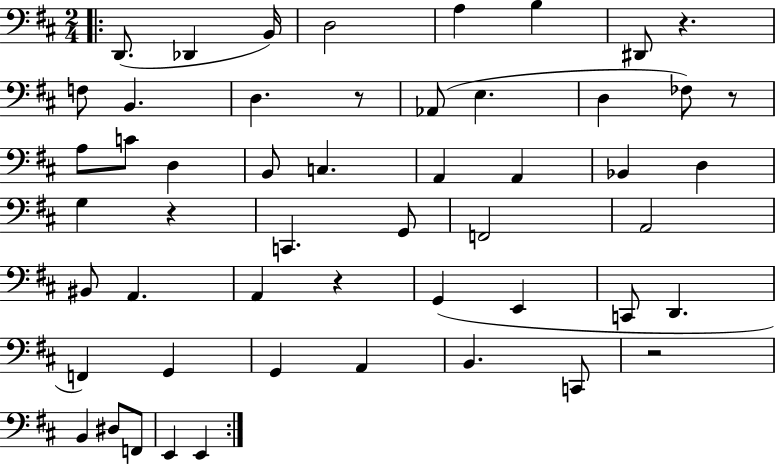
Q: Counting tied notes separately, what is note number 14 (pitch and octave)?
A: Fb3